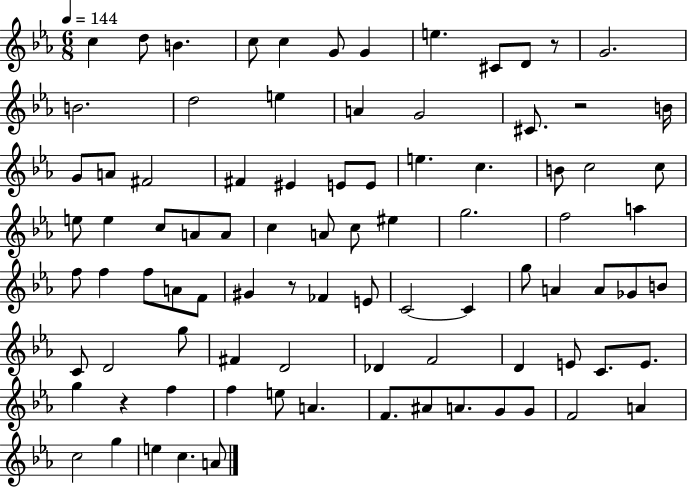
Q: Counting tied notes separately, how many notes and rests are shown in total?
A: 89